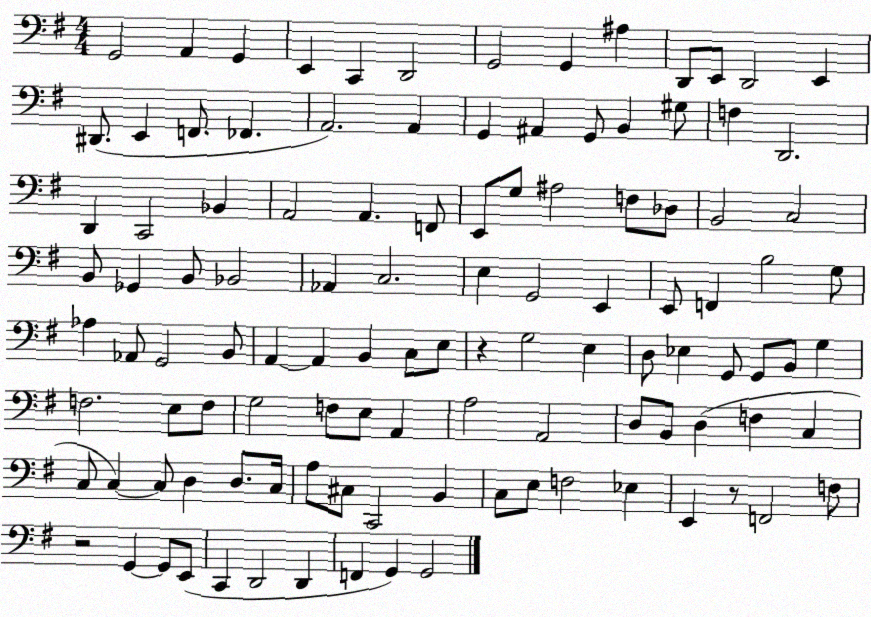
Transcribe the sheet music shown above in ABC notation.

X:1
T:
M:4/4
L:1/8
K:G clef=bass
G,,4 A,,2 G,,2 | E,,2 C,,2 D,,4 | G,,4 G,,2 ^A,2 | D,, E,, D,,4 E,,2 |
(^D,,3/2 E,,2 =F,,3/2 _F,,3 | A,,6) A,,2 | G,,2 ^A,,2 G,, B,,2 ^G, | =F,2 D,,6 |
D,,2 C,,4 _B,,2 | A,,4 A,,3 =F,, | E,, G, ^A,4 =F, _D, | B,,4 C,4 |
B,, _G,,2 B,, _B,,4 | _A,,2 C,6 | E,2 G,,4 E,,2 | E,, =F,,2 B,4 G, |
_A,2 _A,, G,,4 B,, | A,,2- A,,2 B,,2 C, E, | z2 G,4 E,2 | D, _E,2 G,, G,, B,, G,2 |
=F,6 E, =F, | G,4 =F, E, A,,2 | A,4 A,,4 | D, B,, (D,2 =F,2 C,2 |
C, C,2-) C, D,2 D,3/2 C,/2 | A, ^C, =C,,4 B,,2 | C, E, =F,4 _E,2 | E,,2 z =F,,4 =F, |
z4 G,,2- G,, (E,, | C,,2 D,,4 D,,2 | =F,,2 G,,2) G,,4 |]